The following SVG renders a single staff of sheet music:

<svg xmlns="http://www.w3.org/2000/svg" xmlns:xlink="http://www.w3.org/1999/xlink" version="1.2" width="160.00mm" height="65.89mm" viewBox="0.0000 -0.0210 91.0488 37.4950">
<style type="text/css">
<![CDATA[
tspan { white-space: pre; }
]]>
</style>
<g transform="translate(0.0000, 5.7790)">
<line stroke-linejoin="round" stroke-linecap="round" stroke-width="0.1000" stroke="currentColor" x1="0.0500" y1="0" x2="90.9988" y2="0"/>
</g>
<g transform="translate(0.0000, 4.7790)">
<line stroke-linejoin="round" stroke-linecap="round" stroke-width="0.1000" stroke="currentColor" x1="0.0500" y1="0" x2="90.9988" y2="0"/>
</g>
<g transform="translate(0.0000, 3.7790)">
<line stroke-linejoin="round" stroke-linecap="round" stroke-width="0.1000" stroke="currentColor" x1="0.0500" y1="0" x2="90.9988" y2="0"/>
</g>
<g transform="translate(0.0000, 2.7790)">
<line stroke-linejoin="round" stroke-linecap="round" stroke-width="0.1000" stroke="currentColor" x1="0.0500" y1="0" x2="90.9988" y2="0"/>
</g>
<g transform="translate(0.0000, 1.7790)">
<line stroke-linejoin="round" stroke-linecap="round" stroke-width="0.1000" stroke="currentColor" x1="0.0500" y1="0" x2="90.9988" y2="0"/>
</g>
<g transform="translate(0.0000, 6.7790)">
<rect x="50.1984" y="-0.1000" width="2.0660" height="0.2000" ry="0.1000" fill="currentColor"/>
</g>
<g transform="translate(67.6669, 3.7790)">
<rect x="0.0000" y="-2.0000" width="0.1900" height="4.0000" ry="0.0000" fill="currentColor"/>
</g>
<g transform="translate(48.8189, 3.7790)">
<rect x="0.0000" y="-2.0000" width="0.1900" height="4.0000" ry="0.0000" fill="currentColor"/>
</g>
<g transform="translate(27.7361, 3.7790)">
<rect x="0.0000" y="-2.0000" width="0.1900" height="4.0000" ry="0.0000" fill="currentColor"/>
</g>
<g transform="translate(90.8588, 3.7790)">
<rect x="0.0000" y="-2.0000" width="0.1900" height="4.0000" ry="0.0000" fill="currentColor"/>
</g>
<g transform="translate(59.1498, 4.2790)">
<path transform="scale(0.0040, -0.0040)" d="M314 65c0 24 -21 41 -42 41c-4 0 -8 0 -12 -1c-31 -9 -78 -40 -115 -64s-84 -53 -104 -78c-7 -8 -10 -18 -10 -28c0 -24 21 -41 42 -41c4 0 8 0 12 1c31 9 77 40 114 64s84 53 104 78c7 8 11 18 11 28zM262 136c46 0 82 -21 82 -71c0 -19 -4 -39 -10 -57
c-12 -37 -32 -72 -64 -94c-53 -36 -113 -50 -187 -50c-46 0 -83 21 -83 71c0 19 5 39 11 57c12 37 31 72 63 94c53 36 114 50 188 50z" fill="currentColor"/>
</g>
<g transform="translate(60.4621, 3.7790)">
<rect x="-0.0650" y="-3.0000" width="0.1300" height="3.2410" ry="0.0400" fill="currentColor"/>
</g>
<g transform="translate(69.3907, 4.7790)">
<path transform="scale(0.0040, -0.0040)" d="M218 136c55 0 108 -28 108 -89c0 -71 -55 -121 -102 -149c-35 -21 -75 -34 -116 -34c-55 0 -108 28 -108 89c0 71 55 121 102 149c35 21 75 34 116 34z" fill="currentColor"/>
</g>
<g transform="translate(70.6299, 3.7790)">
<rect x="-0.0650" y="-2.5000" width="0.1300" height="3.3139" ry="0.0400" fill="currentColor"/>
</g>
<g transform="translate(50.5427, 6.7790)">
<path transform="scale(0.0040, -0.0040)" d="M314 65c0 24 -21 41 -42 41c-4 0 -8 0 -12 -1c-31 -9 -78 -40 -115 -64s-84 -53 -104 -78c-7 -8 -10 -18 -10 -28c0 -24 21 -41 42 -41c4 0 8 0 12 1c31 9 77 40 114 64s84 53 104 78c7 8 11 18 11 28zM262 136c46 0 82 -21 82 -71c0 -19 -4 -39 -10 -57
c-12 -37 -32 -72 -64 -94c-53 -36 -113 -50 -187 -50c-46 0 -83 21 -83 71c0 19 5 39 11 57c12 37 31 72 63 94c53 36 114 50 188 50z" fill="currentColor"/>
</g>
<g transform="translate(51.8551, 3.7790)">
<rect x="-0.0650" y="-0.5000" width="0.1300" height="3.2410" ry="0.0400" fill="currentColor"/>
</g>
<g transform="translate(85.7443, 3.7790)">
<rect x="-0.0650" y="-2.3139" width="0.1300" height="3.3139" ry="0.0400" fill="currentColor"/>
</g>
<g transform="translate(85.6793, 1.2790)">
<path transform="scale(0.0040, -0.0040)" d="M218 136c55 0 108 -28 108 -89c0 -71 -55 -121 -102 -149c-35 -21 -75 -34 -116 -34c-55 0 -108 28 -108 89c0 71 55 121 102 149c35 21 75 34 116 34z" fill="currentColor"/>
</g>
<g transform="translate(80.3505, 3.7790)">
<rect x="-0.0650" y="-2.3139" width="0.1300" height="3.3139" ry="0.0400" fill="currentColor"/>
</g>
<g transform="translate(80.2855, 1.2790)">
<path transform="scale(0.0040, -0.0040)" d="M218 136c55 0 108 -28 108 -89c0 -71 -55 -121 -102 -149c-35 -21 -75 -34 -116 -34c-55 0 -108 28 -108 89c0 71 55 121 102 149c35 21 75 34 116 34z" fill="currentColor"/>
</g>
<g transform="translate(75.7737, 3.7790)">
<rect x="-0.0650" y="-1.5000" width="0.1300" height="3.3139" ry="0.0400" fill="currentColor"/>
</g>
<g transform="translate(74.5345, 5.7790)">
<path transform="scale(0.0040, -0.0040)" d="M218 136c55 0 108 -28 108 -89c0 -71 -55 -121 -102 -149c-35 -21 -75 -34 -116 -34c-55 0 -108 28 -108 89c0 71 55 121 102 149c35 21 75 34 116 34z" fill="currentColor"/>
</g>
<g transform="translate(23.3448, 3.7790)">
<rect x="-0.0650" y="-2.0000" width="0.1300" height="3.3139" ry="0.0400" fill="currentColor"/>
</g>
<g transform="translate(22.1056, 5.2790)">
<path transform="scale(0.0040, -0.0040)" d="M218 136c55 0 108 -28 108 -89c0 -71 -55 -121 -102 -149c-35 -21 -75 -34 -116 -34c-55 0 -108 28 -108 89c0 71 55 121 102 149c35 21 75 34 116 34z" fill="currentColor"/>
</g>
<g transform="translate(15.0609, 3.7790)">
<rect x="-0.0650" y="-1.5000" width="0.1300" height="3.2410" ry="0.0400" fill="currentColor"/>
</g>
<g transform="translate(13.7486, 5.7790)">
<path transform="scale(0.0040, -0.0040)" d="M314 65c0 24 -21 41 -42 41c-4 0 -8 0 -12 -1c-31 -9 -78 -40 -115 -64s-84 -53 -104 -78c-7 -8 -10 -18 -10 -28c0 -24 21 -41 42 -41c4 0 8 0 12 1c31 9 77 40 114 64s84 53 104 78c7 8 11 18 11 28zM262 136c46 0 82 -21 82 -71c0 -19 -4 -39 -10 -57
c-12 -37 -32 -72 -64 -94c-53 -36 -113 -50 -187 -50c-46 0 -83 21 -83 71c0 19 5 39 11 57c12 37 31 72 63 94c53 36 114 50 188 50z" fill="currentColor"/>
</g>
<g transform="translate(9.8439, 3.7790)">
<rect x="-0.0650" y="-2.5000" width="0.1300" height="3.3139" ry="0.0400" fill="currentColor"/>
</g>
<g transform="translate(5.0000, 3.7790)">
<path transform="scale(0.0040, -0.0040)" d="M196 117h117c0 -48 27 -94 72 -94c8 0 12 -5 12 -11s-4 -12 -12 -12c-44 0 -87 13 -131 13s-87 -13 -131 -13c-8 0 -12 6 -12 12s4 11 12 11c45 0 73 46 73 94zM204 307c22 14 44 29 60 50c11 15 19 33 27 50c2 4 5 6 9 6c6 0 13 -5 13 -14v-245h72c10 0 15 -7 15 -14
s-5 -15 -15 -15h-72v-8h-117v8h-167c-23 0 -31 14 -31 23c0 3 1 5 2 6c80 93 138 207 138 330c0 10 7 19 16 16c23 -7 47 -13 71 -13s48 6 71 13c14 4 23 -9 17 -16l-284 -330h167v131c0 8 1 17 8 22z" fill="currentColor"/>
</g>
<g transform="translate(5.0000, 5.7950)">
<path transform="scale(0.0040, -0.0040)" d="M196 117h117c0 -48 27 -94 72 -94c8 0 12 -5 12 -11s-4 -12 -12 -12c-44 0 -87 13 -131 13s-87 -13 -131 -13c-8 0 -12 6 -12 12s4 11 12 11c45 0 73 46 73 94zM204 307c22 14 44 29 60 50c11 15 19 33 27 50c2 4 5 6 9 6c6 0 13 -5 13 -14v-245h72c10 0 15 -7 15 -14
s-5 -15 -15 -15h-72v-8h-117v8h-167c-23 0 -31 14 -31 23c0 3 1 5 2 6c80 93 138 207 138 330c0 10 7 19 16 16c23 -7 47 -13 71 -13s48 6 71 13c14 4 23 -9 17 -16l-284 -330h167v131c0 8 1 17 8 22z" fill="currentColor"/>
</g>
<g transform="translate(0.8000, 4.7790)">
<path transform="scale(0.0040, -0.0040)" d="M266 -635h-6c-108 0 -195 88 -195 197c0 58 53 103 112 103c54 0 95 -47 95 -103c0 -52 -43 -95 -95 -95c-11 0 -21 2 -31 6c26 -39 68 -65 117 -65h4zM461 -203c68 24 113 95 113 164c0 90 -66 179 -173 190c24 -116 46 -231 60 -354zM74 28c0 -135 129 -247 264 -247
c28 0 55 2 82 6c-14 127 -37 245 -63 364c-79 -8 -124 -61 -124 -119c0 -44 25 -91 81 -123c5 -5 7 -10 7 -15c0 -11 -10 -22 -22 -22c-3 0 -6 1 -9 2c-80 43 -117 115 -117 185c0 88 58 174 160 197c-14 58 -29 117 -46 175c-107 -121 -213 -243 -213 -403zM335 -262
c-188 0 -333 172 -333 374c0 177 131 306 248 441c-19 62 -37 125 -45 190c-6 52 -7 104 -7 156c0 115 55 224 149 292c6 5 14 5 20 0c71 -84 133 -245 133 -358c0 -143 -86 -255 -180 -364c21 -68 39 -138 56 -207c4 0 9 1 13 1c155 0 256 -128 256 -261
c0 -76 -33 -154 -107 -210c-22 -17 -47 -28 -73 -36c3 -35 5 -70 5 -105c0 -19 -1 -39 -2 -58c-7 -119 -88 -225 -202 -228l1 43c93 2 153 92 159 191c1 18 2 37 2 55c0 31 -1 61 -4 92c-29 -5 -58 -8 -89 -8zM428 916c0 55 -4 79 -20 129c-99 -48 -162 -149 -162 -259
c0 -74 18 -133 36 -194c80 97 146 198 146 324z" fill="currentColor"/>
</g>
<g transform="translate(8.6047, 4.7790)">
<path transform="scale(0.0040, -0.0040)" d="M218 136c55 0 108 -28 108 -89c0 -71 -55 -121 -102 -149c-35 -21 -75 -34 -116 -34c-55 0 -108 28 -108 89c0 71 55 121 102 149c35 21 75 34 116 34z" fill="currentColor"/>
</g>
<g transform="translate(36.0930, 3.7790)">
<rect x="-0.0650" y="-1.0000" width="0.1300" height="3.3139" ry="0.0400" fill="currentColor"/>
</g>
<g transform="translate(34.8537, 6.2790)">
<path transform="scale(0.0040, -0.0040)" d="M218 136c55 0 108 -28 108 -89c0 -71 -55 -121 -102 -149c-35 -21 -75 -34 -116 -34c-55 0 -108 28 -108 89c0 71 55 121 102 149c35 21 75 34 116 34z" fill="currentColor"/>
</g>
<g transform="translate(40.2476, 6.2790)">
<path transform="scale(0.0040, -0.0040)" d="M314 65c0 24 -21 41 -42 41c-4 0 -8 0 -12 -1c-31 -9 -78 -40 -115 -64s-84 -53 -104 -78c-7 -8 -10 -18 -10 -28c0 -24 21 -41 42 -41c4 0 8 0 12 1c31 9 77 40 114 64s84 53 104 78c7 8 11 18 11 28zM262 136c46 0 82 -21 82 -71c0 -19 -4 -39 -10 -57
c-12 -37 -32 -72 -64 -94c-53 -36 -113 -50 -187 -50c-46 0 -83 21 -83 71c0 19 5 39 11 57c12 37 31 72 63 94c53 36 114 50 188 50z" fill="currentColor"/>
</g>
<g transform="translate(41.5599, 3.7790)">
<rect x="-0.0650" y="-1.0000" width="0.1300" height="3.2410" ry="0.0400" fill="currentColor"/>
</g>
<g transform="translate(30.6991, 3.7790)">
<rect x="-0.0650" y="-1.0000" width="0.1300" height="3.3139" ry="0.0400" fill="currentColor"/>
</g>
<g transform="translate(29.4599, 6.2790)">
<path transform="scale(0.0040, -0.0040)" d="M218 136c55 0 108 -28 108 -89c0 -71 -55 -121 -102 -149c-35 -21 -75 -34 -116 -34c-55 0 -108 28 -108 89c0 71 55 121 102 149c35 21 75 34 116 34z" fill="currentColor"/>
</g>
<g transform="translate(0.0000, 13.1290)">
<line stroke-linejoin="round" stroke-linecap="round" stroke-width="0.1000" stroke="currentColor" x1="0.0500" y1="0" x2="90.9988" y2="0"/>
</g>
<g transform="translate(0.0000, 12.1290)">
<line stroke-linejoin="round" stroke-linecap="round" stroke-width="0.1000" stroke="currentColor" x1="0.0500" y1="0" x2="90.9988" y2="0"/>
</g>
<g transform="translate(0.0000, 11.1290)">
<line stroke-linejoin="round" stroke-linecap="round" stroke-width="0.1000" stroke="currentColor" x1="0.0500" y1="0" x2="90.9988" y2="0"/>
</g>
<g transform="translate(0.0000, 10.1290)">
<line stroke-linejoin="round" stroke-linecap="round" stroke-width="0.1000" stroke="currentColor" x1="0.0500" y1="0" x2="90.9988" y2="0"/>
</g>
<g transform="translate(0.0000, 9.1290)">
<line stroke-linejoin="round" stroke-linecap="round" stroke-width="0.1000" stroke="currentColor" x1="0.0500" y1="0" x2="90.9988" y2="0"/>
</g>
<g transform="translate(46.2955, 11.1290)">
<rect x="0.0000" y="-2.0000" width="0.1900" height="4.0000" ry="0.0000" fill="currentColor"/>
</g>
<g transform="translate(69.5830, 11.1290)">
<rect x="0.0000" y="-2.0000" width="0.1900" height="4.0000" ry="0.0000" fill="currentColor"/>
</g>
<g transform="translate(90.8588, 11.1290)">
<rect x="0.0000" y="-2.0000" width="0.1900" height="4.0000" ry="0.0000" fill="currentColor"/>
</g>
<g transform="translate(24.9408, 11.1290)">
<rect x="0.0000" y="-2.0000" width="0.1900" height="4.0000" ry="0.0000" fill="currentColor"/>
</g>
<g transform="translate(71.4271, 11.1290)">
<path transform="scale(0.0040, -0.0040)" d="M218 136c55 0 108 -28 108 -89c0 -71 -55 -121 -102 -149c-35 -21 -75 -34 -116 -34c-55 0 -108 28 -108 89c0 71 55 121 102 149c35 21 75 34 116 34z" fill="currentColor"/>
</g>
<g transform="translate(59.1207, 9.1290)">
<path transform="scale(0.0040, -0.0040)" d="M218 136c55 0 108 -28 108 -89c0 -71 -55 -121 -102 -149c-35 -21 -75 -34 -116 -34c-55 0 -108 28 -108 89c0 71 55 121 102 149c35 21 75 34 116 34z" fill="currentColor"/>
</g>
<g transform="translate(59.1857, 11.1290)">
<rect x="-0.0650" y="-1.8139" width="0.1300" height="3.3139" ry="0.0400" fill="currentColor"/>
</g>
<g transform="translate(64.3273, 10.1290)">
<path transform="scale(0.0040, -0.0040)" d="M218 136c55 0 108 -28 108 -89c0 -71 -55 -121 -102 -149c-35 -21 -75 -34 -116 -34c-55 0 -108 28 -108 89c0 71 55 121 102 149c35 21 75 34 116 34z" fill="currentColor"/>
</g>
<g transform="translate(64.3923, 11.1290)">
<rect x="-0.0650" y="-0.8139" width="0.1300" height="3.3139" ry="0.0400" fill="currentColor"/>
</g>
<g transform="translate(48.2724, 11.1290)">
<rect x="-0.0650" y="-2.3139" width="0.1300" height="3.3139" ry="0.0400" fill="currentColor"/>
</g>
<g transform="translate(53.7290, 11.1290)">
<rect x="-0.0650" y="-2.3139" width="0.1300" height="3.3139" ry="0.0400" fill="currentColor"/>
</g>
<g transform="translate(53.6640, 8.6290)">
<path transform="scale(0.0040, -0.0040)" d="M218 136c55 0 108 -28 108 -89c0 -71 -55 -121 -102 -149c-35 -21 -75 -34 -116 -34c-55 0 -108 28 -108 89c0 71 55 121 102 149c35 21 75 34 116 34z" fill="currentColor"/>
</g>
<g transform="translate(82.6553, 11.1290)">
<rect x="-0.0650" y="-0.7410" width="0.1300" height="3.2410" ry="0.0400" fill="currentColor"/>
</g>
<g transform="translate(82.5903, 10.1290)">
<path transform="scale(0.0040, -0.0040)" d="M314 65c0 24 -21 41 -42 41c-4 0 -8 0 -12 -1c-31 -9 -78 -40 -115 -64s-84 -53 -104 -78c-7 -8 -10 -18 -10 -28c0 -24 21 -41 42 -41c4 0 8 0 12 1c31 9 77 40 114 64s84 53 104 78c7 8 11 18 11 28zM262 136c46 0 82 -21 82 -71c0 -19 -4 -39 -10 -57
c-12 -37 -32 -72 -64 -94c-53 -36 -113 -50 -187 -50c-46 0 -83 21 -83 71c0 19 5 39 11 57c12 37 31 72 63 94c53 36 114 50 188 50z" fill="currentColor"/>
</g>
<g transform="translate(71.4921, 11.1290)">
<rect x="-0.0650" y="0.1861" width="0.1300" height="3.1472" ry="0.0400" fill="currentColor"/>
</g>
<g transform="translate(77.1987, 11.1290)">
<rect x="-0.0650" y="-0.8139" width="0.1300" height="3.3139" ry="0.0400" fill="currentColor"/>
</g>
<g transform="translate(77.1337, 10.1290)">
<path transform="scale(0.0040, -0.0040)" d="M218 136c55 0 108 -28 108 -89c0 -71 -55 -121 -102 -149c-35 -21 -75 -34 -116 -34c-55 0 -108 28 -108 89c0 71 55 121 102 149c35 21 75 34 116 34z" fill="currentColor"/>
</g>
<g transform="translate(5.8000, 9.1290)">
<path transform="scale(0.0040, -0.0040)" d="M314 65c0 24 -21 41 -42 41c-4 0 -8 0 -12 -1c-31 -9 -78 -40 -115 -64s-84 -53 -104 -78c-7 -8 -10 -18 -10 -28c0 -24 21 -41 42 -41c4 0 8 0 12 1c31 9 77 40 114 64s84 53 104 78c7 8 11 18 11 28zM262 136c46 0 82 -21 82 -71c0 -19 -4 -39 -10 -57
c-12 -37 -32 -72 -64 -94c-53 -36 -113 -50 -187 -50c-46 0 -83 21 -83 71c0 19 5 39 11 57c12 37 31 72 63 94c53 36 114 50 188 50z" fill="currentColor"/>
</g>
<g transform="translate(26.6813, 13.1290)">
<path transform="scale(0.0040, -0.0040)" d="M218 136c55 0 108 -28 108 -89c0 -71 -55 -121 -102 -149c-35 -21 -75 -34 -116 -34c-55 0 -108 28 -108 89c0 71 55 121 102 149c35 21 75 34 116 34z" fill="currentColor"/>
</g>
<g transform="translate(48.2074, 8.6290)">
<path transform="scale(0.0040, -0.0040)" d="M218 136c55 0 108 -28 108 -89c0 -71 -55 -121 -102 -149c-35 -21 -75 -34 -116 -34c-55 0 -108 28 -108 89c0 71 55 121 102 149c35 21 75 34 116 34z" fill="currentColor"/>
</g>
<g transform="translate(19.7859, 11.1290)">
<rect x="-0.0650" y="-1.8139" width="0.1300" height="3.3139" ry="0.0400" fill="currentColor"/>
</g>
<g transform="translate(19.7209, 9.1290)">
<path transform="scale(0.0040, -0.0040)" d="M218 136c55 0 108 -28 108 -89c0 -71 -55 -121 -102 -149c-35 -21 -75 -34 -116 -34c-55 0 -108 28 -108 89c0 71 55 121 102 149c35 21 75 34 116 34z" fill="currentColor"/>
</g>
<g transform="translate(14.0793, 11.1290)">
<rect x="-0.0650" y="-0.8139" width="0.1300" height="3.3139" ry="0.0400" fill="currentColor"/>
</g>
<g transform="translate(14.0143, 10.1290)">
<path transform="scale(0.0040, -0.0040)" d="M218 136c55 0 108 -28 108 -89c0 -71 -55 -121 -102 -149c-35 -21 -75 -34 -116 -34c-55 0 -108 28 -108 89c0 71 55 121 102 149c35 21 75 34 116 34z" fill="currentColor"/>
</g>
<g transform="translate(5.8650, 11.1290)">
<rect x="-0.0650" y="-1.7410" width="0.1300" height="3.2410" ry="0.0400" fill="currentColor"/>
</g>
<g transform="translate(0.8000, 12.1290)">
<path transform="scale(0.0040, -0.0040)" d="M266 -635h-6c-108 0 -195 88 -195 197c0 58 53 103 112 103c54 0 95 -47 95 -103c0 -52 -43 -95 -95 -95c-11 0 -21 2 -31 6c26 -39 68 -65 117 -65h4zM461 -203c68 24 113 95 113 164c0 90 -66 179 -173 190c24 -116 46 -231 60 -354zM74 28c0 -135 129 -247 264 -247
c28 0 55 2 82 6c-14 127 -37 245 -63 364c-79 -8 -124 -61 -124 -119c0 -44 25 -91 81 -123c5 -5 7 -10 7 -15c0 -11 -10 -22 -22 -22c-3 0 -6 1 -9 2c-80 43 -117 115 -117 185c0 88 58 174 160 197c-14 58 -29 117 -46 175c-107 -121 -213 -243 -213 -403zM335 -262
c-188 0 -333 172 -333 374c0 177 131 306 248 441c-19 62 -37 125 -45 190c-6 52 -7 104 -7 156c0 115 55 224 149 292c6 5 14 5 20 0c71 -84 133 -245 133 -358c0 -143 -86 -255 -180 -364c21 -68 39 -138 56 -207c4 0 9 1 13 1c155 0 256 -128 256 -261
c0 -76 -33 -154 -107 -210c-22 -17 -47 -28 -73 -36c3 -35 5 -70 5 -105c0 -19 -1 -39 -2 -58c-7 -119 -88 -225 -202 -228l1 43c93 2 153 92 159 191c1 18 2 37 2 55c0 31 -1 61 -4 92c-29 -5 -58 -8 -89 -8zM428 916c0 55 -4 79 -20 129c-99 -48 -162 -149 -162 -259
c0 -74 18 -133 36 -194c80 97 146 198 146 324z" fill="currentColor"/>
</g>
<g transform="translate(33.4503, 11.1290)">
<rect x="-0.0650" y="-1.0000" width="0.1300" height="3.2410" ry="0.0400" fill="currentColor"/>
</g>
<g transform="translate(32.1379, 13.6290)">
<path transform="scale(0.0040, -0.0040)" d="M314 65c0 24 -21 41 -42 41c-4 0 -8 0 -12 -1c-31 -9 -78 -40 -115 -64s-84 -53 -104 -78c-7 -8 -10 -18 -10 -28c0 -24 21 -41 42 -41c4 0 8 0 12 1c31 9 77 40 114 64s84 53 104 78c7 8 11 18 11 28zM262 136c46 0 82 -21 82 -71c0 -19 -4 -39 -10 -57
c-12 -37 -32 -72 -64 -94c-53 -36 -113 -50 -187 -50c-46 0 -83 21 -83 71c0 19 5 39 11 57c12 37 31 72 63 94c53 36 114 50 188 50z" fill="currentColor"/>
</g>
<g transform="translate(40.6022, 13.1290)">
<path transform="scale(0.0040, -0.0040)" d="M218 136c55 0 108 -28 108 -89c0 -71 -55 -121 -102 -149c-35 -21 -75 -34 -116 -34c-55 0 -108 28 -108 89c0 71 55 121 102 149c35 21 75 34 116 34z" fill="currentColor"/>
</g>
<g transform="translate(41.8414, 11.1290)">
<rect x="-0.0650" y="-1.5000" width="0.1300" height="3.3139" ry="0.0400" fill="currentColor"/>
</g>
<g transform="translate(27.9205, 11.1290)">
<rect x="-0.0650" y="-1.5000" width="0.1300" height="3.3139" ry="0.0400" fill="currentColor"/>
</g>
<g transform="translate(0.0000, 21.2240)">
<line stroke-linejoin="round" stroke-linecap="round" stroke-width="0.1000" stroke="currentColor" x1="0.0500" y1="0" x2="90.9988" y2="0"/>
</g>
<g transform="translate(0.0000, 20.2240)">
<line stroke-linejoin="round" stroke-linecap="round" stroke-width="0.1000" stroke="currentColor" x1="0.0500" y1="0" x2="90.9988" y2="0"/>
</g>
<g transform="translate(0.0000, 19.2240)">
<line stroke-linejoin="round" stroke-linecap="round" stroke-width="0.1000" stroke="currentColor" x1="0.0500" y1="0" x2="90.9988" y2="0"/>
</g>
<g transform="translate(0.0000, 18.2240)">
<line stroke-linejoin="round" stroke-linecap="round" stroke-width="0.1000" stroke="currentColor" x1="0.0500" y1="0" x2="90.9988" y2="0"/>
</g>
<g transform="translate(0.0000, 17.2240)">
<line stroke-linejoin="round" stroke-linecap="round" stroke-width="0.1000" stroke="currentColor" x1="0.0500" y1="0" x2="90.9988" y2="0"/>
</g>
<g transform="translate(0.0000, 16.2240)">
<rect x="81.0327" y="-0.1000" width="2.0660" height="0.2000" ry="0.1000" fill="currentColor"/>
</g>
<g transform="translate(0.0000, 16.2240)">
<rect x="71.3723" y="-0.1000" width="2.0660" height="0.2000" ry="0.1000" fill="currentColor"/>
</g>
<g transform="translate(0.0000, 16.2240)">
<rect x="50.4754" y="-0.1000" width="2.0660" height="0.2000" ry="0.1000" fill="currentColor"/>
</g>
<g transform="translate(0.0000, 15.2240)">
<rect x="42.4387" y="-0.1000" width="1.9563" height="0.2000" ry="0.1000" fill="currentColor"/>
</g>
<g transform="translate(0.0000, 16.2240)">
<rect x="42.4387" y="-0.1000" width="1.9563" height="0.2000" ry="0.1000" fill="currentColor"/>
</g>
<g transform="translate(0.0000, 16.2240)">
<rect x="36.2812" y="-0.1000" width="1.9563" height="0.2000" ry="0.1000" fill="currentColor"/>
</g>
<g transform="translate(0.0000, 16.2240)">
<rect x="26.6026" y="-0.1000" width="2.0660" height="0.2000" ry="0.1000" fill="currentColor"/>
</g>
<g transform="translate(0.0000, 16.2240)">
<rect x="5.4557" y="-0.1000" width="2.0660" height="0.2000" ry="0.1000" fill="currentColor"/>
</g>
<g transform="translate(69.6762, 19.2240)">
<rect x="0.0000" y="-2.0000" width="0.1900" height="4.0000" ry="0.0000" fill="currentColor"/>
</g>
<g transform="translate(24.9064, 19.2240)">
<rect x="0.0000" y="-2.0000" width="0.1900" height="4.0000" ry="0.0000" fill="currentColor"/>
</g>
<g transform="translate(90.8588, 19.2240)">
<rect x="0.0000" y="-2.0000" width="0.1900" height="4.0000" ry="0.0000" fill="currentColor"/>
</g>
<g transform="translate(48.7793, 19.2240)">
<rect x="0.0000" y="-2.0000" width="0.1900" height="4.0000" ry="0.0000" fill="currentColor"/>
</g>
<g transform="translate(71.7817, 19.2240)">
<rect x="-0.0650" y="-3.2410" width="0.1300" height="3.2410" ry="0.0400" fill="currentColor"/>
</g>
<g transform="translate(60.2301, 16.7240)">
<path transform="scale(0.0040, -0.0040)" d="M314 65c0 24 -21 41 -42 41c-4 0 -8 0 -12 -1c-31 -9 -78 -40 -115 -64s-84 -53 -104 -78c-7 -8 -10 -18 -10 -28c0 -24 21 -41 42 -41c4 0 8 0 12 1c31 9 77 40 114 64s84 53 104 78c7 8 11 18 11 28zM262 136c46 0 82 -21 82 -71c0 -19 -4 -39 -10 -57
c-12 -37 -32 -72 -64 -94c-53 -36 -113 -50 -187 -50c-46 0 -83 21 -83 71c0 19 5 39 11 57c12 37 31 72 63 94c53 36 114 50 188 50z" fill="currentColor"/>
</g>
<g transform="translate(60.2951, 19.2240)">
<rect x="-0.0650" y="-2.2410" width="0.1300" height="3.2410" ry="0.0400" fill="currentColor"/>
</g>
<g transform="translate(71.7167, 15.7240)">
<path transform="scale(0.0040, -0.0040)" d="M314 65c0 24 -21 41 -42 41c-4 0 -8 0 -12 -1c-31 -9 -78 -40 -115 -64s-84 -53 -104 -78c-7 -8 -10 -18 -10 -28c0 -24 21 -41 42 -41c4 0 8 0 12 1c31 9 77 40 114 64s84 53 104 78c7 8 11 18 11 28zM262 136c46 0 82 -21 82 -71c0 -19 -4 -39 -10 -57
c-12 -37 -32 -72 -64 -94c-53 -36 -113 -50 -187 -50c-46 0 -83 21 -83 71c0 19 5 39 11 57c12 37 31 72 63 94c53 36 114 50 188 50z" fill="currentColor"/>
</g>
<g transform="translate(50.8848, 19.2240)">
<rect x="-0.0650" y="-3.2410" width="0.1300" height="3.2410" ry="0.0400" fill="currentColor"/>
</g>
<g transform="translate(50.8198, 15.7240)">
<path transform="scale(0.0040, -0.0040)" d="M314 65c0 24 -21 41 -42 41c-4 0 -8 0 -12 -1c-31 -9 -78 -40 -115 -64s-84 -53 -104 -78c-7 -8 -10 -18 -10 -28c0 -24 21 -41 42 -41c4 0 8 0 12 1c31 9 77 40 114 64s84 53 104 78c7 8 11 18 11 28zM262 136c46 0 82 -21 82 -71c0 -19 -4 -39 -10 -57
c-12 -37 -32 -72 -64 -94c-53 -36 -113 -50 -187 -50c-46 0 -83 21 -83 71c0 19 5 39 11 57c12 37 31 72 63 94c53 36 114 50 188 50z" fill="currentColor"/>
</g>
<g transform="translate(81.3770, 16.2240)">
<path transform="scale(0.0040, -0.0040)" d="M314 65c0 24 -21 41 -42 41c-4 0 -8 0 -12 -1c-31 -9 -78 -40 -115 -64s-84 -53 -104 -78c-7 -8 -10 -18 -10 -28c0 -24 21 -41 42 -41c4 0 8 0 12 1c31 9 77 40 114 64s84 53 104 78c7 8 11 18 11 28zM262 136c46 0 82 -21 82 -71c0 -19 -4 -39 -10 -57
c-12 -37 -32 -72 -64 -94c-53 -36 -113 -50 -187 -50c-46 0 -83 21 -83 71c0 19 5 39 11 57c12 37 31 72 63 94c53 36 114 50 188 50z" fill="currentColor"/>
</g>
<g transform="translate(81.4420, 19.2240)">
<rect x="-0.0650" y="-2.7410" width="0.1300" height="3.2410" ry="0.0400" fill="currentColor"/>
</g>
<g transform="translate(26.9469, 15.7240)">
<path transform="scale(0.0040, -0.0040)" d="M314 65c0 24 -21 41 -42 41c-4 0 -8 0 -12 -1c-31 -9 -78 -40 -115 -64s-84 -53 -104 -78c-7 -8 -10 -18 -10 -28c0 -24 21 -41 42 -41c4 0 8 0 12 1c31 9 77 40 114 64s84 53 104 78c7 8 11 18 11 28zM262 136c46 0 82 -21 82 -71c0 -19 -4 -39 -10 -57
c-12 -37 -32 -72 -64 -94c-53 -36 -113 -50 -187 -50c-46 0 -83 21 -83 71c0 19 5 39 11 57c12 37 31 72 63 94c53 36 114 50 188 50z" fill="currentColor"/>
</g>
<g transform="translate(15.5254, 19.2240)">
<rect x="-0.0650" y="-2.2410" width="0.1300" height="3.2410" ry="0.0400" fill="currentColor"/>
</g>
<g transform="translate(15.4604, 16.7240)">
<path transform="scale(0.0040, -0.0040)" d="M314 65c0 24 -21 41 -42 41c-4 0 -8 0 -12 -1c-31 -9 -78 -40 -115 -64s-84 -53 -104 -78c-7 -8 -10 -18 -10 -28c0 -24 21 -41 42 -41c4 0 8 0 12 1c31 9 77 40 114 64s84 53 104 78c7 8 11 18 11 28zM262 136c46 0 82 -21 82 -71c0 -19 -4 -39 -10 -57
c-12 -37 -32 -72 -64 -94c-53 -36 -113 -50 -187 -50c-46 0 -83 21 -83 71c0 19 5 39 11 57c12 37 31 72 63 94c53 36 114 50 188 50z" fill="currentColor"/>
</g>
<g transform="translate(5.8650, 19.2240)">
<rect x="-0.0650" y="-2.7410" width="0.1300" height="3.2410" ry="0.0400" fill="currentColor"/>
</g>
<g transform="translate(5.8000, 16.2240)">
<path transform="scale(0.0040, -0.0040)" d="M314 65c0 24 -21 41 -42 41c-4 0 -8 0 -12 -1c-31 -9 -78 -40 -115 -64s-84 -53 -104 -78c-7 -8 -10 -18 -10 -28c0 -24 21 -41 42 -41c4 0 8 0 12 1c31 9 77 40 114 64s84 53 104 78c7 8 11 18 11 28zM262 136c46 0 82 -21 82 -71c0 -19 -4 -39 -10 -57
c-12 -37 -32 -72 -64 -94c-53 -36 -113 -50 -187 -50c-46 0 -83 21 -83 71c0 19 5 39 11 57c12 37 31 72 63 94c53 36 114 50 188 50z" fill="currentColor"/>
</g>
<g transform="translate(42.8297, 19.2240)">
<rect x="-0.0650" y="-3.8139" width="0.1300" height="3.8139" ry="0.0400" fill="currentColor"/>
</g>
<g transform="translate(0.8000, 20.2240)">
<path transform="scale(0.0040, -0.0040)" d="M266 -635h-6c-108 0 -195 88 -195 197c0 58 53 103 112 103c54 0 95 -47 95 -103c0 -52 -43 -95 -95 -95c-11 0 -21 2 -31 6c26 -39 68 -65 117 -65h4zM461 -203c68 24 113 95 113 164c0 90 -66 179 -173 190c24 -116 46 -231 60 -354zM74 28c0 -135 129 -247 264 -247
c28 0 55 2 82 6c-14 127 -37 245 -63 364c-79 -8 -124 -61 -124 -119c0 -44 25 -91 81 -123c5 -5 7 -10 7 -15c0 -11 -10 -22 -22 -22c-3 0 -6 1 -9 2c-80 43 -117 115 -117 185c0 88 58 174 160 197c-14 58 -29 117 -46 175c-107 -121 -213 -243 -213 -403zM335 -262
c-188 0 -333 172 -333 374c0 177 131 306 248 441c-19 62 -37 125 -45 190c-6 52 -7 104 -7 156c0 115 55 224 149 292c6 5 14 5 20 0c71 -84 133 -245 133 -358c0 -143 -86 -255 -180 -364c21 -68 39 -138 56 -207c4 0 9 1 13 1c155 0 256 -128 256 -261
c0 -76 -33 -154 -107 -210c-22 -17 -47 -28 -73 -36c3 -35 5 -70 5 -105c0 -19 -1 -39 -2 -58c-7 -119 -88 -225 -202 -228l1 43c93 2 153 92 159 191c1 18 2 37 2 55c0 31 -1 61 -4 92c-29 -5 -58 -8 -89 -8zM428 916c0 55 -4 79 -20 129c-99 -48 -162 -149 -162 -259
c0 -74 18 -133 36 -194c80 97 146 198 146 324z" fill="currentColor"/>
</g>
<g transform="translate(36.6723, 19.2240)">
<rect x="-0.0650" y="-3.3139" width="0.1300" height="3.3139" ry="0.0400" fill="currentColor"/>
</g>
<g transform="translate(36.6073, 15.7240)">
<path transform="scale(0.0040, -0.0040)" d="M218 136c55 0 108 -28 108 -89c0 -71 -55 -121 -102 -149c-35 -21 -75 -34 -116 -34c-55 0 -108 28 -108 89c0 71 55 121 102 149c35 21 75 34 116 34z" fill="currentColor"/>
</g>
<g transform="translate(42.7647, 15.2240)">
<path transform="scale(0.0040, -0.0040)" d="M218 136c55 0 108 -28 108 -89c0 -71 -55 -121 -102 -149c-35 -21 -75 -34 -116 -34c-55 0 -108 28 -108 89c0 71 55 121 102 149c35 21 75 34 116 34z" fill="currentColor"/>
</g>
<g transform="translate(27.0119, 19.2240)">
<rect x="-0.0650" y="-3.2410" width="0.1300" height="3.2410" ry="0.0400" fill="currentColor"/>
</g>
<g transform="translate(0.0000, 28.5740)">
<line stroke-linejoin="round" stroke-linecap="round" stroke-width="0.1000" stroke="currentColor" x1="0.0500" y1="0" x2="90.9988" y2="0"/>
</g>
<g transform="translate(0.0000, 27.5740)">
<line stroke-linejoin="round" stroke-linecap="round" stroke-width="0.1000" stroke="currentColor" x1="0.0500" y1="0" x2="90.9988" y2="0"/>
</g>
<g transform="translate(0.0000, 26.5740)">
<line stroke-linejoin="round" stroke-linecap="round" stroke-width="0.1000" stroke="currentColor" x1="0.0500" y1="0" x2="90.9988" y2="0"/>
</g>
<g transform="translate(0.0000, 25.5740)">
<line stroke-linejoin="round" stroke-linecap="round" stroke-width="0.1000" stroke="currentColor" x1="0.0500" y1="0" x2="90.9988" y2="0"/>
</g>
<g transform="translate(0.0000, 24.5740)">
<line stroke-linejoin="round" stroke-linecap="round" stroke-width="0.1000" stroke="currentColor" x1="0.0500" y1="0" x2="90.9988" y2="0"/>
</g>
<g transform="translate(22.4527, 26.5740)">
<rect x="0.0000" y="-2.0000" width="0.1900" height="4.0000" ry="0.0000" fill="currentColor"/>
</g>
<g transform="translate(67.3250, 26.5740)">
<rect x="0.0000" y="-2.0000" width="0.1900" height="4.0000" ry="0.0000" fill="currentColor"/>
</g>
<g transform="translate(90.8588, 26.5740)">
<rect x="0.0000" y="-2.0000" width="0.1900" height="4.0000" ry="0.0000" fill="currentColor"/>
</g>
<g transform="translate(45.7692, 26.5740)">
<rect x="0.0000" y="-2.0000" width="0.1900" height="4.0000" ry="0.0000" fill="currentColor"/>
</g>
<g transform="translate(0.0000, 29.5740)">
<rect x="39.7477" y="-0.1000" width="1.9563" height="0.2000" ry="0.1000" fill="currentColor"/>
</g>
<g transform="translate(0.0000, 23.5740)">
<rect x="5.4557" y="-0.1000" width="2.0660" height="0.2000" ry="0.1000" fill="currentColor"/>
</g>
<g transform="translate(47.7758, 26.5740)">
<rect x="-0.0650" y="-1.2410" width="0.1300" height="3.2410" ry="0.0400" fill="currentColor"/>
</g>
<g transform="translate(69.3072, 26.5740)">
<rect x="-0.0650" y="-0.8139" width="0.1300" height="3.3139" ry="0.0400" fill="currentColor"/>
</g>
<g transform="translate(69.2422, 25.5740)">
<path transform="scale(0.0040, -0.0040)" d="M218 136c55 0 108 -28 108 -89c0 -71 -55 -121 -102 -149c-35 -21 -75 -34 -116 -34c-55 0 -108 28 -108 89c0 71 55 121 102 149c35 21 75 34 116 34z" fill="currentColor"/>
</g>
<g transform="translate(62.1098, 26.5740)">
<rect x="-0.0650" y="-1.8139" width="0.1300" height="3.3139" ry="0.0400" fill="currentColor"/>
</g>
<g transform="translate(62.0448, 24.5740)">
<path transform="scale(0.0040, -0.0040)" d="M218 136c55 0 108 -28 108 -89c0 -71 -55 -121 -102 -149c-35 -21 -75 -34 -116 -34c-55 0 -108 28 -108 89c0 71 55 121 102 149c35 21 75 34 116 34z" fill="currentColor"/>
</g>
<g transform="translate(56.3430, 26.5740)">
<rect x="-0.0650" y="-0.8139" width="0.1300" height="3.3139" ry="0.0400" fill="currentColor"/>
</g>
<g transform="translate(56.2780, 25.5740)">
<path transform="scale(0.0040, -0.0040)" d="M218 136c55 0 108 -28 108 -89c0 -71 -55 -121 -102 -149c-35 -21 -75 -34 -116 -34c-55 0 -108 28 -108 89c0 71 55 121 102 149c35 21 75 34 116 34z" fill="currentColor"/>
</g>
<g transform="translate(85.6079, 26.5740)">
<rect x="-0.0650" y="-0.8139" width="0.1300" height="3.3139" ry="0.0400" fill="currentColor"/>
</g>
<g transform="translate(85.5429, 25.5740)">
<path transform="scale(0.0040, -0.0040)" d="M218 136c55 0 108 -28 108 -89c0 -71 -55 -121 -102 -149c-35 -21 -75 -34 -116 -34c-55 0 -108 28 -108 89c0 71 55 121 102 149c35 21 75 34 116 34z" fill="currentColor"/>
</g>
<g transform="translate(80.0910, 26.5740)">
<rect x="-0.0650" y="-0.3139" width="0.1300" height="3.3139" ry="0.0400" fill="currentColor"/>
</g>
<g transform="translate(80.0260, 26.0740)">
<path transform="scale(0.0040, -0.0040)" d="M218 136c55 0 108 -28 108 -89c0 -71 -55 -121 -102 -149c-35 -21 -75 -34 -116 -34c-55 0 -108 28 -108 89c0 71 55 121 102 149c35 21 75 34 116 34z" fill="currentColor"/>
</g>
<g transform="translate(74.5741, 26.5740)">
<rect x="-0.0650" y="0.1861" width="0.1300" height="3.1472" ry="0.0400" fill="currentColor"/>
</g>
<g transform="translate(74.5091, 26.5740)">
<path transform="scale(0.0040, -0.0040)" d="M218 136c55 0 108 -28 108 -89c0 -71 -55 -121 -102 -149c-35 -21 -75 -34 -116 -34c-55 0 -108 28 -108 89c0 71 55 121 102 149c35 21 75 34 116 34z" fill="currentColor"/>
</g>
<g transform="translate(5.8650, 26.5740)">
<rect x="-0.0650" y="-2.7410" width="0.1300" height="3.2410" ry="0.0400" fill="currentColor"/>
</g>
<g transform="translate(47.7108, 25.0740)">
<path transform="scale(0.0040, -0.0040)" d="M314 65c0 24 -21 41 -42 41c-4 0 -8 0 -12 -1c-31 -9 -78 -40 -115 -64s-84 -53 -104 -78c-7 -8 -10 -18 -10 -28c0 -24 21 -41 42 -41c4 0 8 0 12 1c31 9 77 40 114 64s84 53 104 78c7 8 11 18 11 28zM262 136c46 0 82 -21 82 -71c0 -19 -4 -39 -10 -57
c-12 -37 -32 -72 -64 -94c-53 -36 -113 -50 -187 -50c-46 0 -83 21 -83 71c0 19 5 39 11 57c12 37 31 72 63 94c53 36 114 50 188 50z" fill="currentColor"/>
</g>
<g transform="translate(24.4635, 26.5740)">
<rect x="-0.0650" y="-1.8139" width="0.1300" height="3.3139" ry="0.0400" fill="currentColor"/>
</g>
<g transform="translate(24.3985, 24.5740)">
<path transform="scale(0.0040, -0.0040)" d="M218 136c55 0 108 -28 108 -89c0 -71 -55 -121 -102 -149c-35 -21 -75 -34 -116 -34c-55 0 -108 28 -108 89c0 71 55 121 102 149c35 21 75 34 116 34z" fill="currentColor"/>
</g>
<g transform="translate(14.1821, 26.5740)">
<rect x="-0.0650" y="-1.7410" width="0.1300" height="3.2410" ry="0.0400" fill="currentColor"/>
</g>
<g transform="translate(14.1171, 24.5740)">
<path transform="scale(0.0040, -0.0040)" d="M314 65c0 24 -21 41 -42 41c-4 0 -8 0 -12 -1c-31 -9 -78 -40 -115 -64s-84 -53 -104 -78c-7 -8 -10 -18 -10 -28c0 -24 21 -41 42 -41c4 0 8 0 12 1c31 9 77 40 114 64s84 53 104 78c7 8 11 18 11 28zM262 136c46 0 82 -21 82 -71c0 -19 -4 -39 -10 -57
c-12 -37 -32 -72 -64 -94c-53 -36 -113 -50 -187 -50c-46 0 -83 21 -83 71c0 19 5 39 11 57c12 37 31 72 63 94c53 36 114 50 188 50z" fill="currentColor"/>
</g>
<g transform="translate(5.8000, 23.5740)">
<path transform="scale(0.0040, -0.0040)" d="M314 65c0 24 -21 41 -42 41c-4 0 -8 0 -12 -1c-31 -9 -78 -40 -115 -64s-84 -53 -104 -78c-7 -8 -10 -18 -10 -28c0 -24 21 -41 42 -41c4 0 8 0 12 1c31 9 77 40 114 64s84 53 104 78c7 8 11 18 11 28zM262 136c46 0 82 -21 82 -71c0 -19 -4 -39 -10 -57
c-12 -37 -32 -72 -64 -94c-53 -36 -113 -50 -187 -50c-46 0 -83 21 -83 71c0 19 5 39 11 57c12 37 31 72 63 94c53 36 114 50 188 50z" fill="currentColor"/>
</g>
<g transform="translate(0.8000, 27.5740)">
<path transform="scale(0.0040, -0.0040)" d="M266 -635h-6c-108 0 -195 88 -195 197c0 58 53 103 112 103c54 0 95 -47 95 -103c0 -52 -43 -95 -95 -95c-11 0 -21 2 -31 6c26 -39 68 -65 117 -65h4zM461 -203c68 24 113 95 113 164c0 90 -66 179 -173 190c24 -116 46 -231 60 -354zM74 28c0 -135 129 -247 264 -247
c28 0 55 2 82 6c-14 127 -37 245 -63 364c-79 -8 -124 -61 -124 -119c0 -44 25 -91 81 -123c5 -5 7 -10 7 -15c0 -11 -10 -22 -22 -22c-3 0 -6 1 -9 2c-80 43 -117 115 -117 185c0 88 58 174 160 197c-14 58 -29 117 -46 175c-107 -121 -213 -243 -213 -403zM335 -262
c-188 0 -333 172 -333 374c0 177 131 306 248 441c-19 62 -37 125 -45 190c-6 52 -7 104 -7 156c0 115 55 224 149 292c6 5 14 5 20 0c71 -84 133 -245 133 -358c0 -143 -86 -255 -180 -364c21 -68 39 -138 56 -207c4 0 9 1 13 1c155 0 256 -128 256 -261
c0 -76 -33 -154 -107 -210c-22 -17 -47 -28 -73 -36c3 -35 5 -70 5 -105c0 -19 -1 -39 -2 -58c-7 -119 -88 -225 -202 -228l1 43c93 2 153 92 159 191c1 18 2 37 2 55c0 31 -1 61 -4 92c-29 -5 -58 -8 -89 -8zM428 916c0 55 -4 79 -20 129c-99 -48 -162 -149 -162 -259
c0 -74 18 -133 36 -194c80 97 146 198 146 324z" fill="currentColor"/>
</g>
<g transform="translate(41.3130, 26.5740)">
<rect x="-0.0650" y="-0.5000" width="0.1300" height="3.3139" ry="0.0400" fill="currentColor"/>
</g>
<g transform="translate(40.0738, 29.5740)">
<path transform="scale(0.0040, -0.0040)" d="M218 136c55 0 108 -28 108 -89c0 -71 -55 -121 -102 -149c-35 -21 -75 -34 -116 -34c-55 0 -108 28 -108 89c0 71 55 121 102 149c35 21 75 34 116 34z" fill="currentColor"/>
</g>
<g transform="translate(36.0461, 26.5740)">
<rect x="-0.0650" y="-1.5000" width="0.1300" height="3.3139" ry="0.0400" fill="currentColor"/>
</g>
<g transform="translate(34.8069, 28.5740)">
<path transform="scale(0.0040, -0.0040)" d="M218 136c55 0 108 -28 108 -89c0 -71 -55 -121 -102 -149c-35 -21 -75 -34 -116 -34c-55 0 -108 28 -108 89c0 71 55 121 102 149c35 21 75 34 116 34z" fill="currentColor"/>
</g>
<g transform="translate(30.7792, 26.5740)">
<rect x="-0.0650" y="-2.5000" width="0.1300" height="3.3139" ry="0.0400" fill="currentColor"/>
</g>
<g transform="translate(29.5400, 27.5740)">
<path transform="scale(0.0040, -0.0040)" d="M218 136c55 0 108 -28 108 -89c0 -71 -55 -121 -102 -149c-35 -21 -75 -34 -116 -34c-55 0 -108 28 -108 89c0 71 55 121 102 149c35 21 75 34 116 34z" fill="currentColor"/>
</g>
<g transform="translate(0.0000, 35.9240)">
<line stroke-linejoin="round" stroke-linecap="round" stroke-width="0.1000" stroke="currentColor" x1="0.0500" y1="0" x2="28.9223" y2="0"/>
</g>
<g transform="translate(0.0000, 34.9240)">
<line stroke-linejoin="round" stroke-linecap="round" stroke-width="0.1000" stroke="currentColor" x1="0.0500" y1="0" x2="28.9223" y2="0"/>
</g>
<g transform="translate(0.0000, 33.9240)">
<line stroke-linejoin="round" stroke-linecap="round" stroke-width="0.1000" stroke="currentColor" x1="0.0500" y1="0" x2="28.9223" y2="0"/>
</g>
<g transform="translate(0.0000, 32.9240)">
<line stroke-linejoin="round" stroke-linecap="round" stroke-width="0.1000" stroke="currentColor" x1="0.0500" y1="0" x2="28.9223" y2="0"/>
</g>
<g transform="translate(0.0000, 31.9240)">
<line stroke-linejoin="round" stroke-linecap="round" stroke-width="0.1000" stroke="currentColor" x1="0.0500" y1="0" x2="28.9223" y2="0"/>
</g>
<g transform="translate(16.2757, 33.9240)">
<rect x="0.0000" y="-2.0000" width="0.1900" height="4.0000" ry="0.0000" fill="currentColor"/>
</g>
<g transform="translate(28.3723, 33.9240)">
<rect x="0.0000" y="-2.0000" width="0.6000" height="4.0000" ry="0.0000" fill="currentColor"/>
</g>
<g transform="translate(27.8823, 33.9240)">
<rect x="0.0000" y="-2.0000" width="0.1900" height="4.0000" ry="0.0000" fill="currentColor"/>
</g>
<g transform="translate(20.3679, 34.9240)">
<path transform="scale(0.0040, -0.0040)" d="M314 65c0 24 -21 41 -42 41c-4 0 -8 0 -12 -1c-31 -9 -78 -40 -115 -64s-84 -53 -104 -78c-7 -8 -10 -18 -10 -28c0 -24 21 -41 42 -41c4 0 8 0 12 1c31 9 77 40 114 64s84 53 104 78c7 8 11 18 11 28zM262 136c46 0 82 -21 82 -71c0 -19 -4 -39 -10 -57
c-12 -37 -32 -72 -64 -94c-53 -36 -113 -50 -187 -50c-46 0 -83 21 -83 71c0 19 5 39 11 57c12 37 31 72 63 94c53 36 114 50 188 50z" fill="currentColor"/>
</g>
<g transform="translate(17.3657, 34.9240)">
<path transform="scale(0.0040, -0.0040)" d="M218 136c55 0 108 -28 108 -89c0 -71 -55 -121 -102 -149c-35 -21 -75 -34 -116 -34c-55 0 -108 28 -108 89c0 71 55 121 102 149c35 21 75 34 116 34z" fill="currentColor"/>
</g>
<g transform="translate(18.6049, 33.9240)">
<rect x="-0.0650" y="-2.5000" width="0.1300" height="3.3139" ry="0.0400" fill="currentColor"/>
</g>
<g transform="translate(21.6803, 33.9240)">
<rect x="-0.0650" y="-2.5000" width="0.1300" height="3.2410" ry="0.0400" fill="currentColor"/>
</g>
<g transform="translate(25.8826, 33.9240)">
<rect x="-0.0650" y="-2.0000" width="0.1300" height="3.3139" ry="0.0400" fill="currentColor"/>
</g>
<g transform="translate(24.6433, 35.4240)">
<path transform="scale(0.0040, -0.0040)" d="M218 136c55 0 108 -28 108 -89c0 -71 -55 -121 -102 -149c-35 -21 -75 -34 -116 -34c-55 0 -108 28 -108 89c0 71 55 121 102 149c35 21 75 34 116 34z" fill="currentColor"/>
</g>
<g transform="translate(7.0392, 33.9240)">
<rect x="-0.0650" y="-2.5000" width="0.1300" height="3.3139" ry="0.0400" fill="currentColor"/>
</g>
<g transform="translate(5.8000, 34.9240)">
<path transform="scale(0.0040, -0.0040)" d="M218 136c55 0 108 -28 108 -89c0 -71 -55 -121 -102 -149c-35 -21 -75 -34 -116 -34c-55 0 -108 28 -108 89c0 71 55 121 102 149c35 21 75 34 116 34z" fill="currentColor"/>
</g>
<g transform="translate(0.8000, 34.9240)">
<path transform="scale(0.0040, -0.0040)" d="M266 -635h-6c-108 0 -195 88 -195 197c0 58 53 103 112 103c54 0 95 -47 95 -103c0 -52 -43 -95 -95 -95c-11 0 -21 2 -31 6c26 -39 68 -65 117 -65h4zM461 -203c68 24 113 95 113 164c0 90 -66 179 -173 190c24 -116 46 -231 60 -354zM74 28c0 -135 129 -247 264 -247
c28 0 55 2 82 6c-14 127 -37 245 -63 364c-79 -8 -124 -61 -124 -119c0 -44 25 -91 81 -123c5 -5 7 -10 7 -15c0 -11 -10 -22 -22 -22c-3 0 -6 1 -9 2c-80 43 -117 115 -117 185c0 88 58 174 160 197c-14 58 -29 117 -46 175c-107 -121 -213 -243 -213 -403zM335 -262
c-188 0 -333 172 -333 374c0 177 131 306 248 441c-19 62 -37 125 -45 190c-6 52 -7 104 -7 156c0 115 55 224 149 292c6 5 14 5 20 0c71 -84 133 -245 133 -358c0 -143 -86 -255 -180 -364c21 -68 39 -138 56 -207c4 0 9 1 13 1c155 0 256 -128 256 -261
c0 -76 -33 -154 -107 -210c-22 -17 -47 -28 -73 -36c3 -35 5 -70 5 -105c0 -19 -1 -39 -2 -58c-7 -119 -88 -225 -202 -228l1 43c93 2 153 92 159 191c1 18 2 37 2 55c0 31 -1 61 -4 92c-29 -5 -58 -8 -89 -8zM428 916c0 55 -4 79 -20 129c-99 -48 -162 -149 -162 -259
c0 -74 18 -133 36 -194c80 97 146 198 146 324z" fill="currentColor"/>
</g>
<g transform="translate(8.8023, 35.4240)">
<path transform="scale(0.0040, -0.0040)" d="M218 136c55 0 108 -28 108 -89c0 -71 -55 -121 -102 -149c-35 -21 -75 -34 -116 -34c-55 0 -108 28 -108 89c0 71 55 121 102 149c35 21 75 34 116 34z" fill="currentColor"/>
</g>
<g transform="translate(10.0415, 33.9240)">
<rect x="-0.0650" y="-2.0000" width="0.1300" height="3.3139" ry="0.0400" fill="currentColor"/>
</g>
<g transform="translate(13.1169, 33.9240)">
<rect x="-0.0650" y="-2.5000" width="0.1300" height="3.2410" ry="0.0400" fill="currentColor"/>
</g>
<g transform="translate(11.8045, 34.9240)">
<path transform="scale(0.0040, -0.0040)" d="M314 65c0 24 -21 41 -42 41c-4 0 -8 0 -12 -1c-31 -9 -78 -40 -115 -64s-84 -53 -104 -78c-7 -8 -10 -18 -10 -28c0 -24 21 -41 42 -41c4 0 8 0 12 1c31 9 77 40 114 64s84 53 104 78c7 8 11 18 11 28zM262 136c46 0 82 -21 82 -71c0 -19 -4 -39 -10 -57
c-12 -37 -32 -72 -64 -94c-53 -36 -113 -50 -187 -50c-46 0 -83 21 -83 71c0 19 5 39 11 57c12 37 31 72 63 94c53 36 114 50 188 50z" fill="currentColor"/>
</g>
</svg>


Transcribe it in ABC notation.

X:1
T:
M:4/4
L:1/8
K:C
G2 E4 F2 | D2 D2 D4 | C4 A4 | G2 E2 g2 g2 |
f4 d2 f2 | E2 D4 E2 | g2 g2 f2 d2 | B2 d2 d4 |
a4 g4 | b4 b2 c'2 | b4 g4 | b4 a4 |
a4 f4 | f2 G2 E2 C2 | e4 d2 f2 | d2 B2 c2 d2 |
G2 F2 G4 | G2 G4 F2 |]